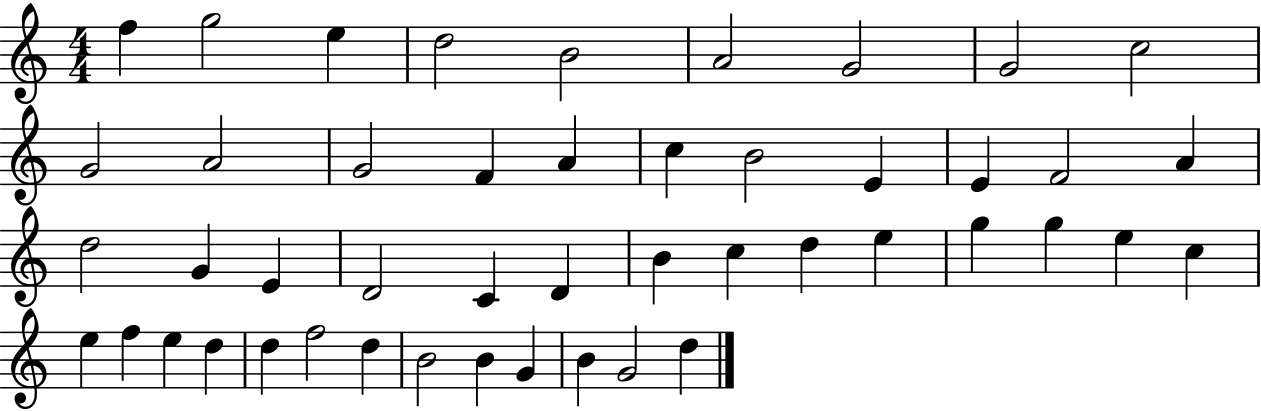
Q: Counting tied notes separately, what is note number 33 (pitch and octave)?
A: E5